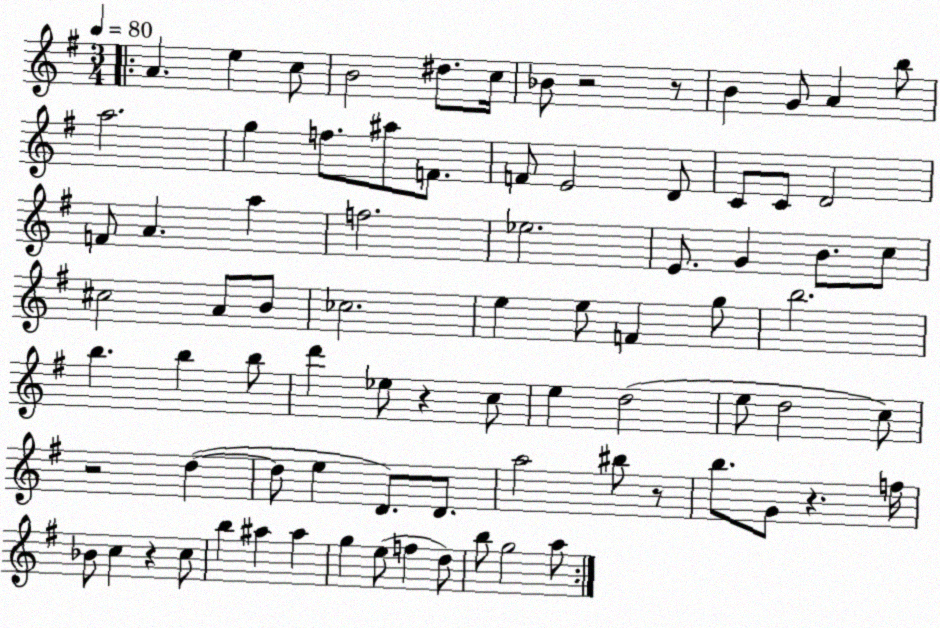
X:1
T:
M:3/4
L:1/8
Q:1/4=80
K:G
|: A3 e2 c | B4 ^d3/2 c/2 | _B z4 z | B2 G A2 b |
a6 | g2 =f3/2 ^a =F3/2 | =F E4 D | C C D4 |
=F A3 a2 | =f6 | _e6 | E3/2 G2 B3/2 c |
^c4 A B | _c6 | e2 e =F2 g | b6 |
b3 b2 b | d'2 _e z2 c | e2 (d4 | e d4 c) |
z4 (d2- | d e2 D3/2) D3/2 | a4 ^b z | b3/2 G z3 =f/2 |
_B c2 z2 c | b2 ^a2 ^a2 | g2 (e =f2 d) | b g4 a :|